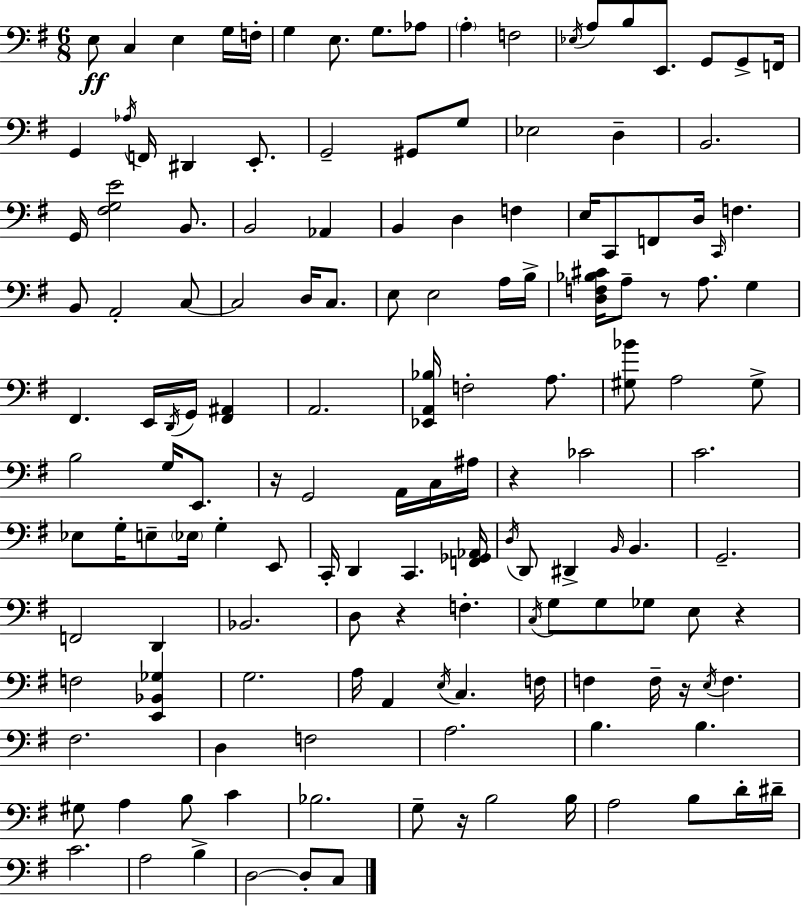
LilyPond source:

{
  \clef bass
  \numericTimeSignature
  \time 6/8
  \key g \major
  e8\ff c4 e4 g16 f16-. | g4 e8. g8. aes8 | \parenthesize a4-. f2 | \acciaccatura { ees16 } a8 b8 e,8. g,8 g,8-> f,16 | \break g,4 \acciaccatura { aes16 } f,16 dis,4 e,8.-. | g,2-- gis,8 g8 | ees2 d4-- | b,2. | \break g,16 <fis g e'>2 b,8. | b,2 aes,4 | b,4 d4 f4 | e16 c,8 f,8 d16 \grace { c,16 } f4. | \break b,8 a,2-. c8~ | c2 d16 c8. | e8 e2 a16 b16-> | <d f bes cis'>16 a8-- r8 a8. g4 | \break fis,4. e,16 \acciaccatura { d,16 } g,16 <fis, ais,>4 | a,2. | <ees, a, bes>16 f2-. a8. | <gis bes'>8 a2 gis8-> | \break b2 g16 e,8. | r16 g,2 a,16 c16 ais16 | r4 ces'2 | c'2. | \break ees8 g16-. e8-- \parenthesize ees16 g4-. e,8 | c,16-. d,4 c,4. <f, ges, aes,>16 | \acciaccatura { d16 } d,8 dis,4-> \grace { b,16 } b,4. | g,2.-- | \break f,2 d,4 | bes,2. | d8 r4 f4.-. | \acciaccatura { c16 } g8 g8 ges8 e8 r4 | \break f2 <e, bes, ges>4 | g2. | a16 a,4 \acciaccatura { e16 } c4. f16 | f4 f16-- r16 \acciaccatura { e16 } f4. | \break fis2. | d4 f2 | a2. | b4. b4. | \break gis8 a4 b8 c'4 | bes2. | g8-- r16 b2 b16 | a2 b8 d'16-. dis'16-- | \break c'2. | a2 b4-> | d2~ d8-. c8 | \bar "|."
}